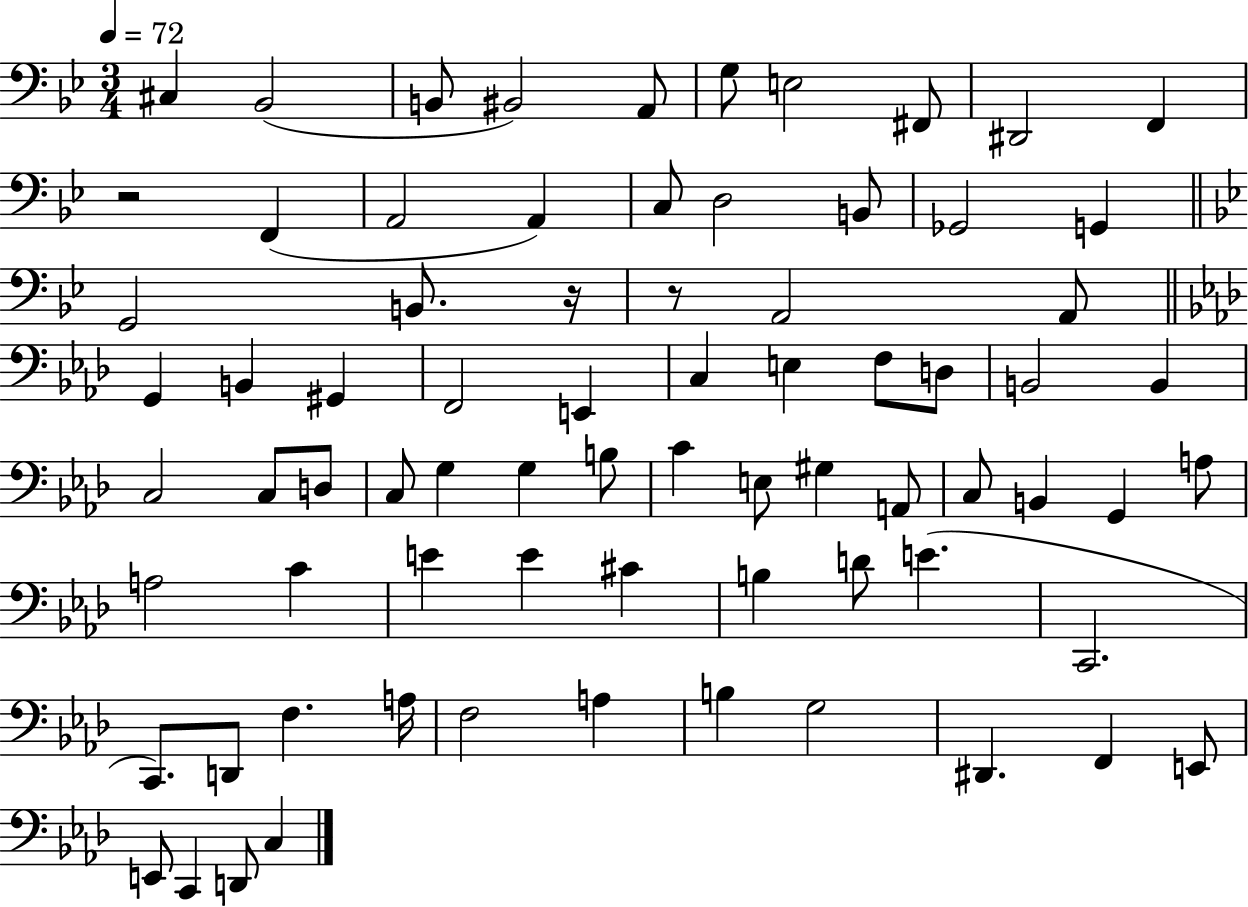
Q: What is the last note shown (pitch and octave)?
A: C3